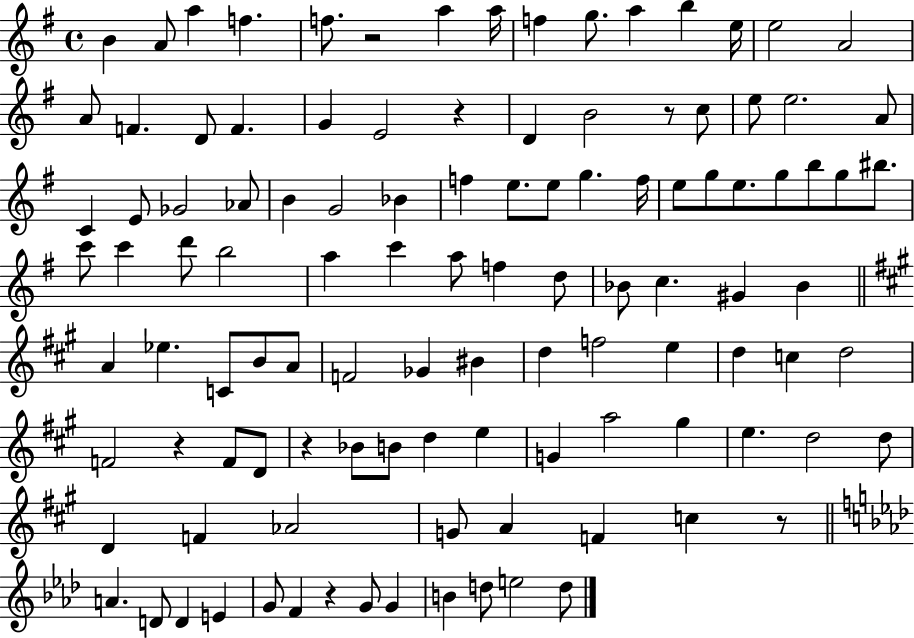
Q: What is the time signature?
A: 4/4